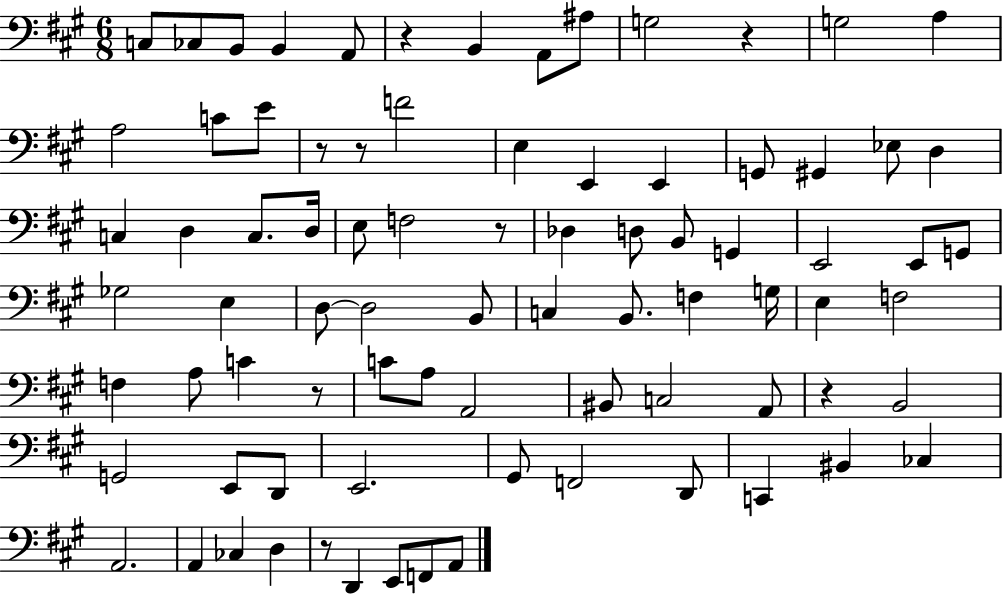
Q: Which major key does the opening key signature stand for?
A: A major